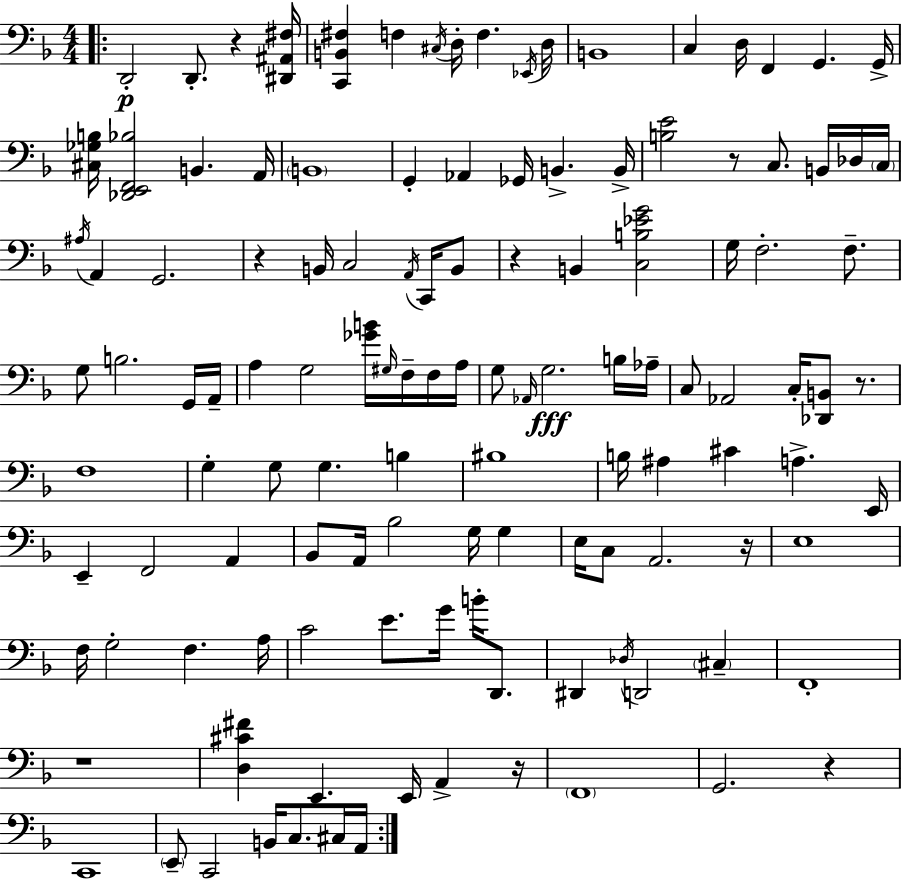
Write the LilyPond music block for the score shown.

{
  \clef bass
  \numericTimeSignature
  \time 4/4
  \key d \minor
  \repeat volta 2 { \bar ".|:" d,2-.\p d,8.-. r4 <dis, ais, fis>16 | <c, b, fis>4 f4 \acciaccatura { cis16 } d16-. f4. \acciaccatura { ees,16 } d16 | b,1 | c4 d16 f,4 g,4. g,16-> | \break <cis ges b>16 <des, e, f, bes>2 b,4. a,16 | \parenthesize b,1 | g,4-. aes,4 ges,16 b,4.-> b,16-> | <b e'>2 r8 c8. b,16 des16 \parenthesize c16 | \break \acciaccatura { ais16 } a,4 g,2. | r4 b,16 c2 \acciaccatura { a,16 } c,16 b,8 | r4 b,4 <c b ees' g'>2 | g16 f2.-. f8.-- | \break g8 b2. g,16 a,16-- | a4 g2 <ges' b'>16 \grace { gis16 } f16-- f16 a16 | g8 \grace { aes,16 } g2.\fff b16 aes16-- | c8 aes,2 c16-. <des, b,>8 r8. | \break f1 | g4-. g8 g4. b4 | bis1 | b16 ais4 cis'4 a4.-> e,16 | \break e,4-- f,2 a,4 | bes,8 a,16 bes2 g16 g4 | e16 c8 a,2. r16 | e1 | \break f16 g2-. f4. a16 | c'2 e'8. g'16 b'16-. d,8. | dis,4 \acciaccatura { des16 } d,2 \parenthesize cis4-- | f,1-. | \break r1 | <d cis' fis'>4 e,4. e,16 a,4-> r16 | \parenthesize f,1 | g,2. r4 | \break c,1 | \parenthesize e,8-- c,2 b,16 c8. cis16 a,16 | }
}